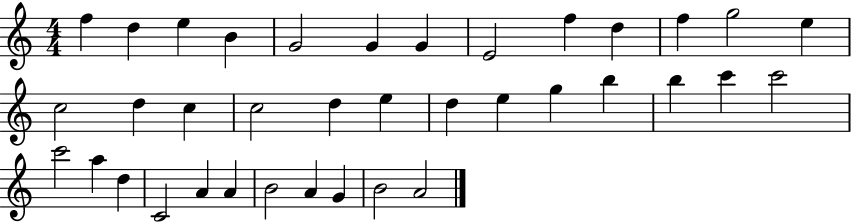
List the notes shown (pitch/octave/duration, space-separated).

F5/q D5/q E5/q B4/q G4/h G4/q G4/q E4/h F5/q D5/q F5/q G5/h E5/q C5/h D5/q C5/q C5/h D5/q E5/q D5/q E5/q G5/q B5/q B5/q C6/q C6/h C6/h A5/q D5/q C4/h A4/q A4/q B4/h A4/q G4/q B4/h A4/h